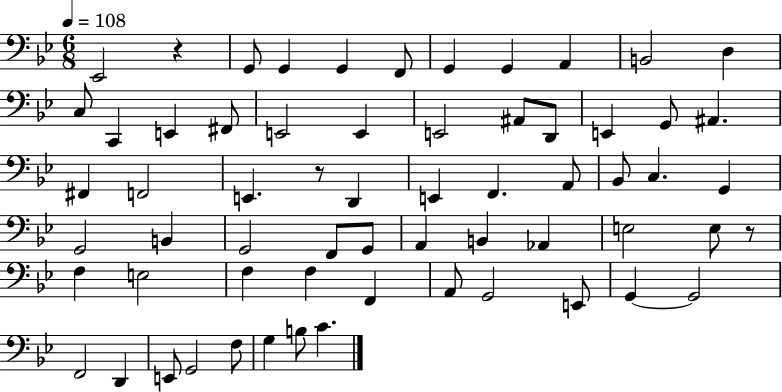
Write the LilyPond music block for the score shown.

{
  \clef bass
  \numericTimeSignature
  \time 6/8
  \key bes \major
  \tempo 4 = 108
  ees,2 r4 | g,8 g,4 g,4 f,8 | g,4 g,4 a,4 | b,2 d4 | \break c8 c,4 e,4 fis,8 | e,2 e,4 | e,2 ais,8 d,8 | e,4 g,8 ais,4. | \break fis,4 f,2 | e,4. r8 d,4 | e,4 f,4. a,8 | bes,8 c4. g,4 | \break g,2 b,4 | g,2 f,8 g,8 | a,4 b,4 aes,4 | e2 e8 r8 | \break f4 e2 | f4 f4 f,4 | a,8 g,2 e,8 | g,4~ g,2 | \break f,2 d,4 | e,8 g,2 f8 | g4 b8 c'4. | \bar "|."
}